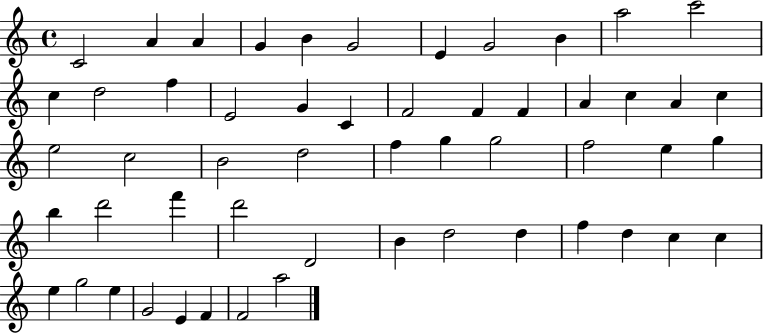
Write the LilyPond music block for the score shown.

{
  \clef treble
  \time 4/4
  \defaultTimeSignature
  \key c \major
  c'2 a'4 a'4 | g'4 b'4 g'2 | e'4 g'2 b'4 | a''2 c'''2 | \break c''4 d''2 f''4 | e'2 g'4 c'4 | f'2 f'4 f'4 | a'4 c''4 a'4 c''4 | \break e''2 c''2 | b'2 d''2 | f''4 g''4 g''2 | f''2 e''4 g''4 | \break b''4 d'''2 f'''4 | d'''2 d'2 | b'4 d''2 d''4 | f''4 d''4 c''4 c''4 | \break e''4 g''2 e''4 | g'2 e'4 f'4 | f'2 a''2 | \bar "|."
}